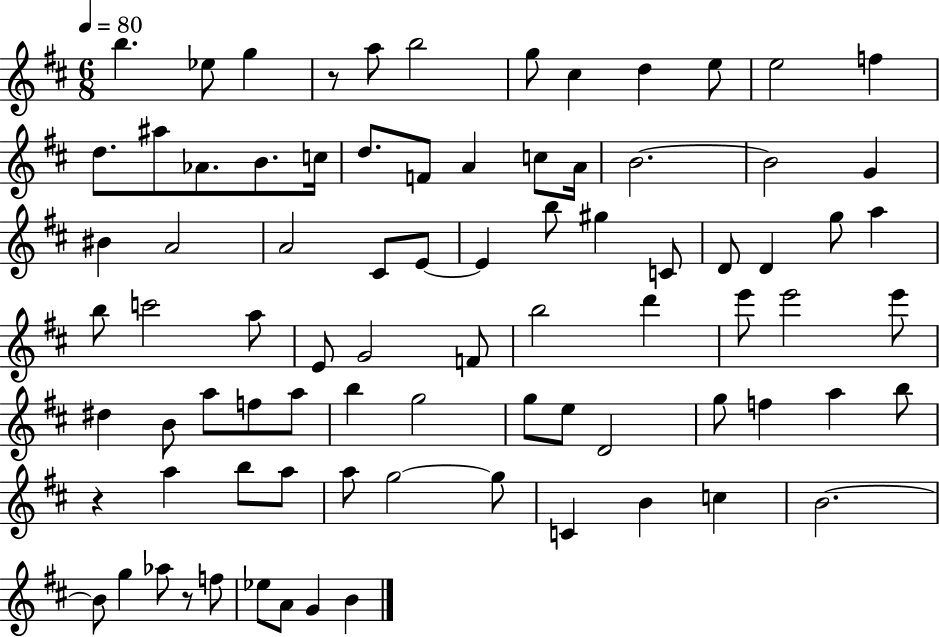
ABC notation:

X:1
T:
M:6/8
L:1/8
Q:1/4=80
K:D
b3 _e g2 | z a b4 | g c2 d2 e | e4 =f2 |
d3/2 ^a _A3/2 B3/2 =c/2 | d3/2 =F A2 =c A/2 | B6- | B4 G2 |
^B2 A4 | A4 C E- | E2 b ^g2 =C | D D2 g a2 |
b =c'4 a | E G4 =F | b4 d'2 | e' e'4 e' |
^d2 B a =f a | b2 g4 | g e D4 | g =f2 a2 b |
z2 a2 b a | a g4- g | =C2 B2 =c2 | B6- |
B g2 _a z =f | _e A G2 B2 |]